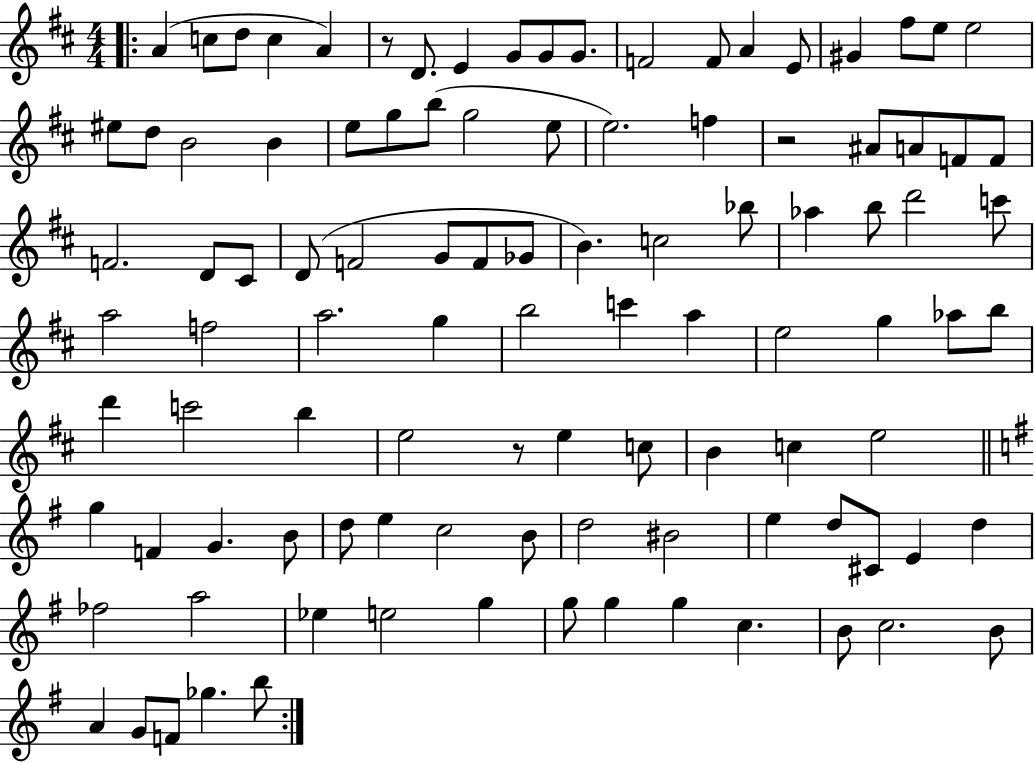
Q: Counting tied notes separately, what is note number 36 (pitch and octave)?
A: C#4